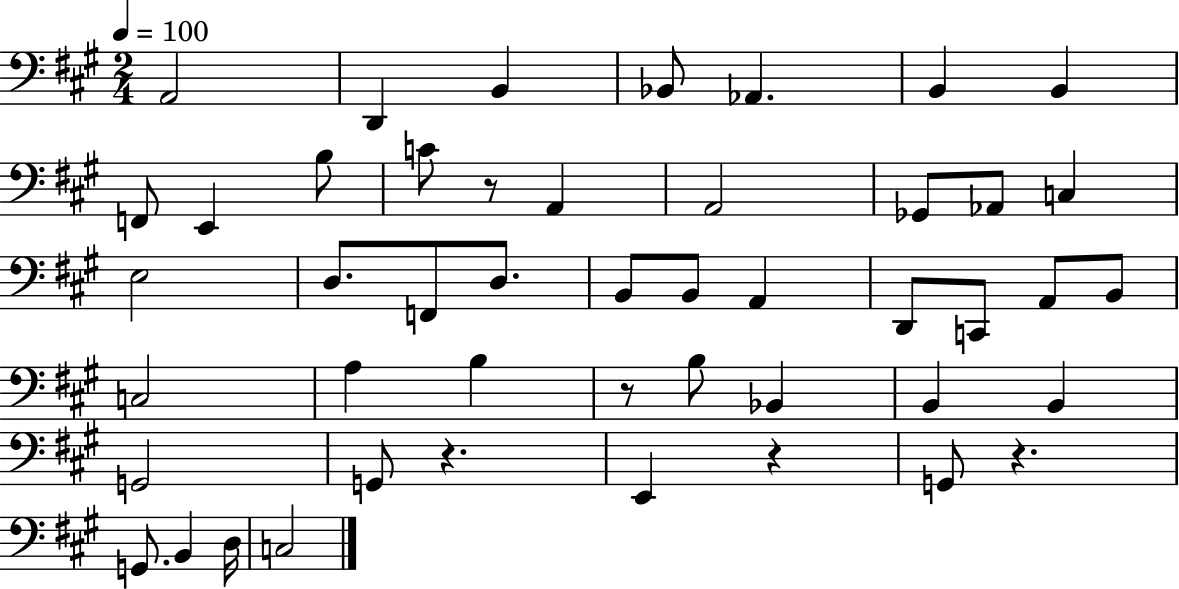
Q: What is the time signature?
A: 2/4